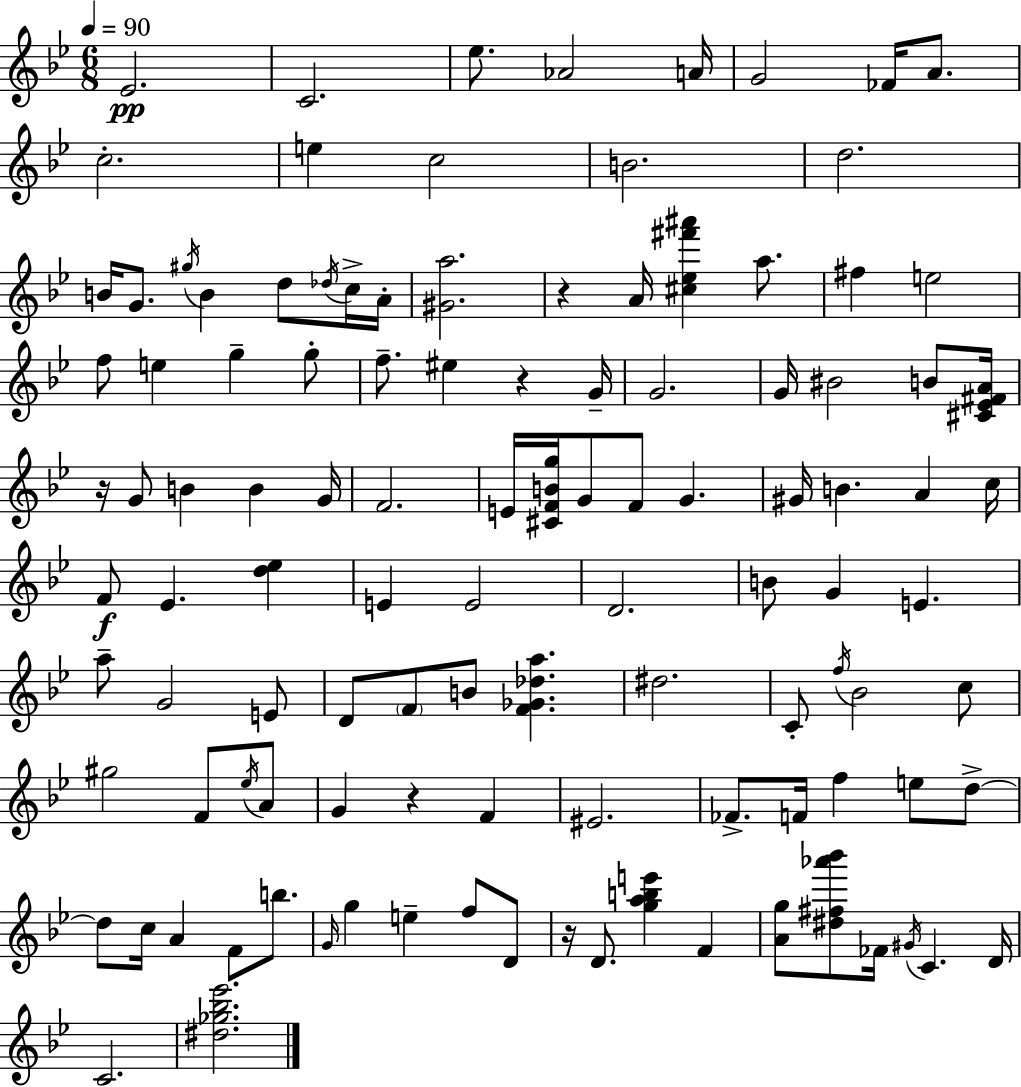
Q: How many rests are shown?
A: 5